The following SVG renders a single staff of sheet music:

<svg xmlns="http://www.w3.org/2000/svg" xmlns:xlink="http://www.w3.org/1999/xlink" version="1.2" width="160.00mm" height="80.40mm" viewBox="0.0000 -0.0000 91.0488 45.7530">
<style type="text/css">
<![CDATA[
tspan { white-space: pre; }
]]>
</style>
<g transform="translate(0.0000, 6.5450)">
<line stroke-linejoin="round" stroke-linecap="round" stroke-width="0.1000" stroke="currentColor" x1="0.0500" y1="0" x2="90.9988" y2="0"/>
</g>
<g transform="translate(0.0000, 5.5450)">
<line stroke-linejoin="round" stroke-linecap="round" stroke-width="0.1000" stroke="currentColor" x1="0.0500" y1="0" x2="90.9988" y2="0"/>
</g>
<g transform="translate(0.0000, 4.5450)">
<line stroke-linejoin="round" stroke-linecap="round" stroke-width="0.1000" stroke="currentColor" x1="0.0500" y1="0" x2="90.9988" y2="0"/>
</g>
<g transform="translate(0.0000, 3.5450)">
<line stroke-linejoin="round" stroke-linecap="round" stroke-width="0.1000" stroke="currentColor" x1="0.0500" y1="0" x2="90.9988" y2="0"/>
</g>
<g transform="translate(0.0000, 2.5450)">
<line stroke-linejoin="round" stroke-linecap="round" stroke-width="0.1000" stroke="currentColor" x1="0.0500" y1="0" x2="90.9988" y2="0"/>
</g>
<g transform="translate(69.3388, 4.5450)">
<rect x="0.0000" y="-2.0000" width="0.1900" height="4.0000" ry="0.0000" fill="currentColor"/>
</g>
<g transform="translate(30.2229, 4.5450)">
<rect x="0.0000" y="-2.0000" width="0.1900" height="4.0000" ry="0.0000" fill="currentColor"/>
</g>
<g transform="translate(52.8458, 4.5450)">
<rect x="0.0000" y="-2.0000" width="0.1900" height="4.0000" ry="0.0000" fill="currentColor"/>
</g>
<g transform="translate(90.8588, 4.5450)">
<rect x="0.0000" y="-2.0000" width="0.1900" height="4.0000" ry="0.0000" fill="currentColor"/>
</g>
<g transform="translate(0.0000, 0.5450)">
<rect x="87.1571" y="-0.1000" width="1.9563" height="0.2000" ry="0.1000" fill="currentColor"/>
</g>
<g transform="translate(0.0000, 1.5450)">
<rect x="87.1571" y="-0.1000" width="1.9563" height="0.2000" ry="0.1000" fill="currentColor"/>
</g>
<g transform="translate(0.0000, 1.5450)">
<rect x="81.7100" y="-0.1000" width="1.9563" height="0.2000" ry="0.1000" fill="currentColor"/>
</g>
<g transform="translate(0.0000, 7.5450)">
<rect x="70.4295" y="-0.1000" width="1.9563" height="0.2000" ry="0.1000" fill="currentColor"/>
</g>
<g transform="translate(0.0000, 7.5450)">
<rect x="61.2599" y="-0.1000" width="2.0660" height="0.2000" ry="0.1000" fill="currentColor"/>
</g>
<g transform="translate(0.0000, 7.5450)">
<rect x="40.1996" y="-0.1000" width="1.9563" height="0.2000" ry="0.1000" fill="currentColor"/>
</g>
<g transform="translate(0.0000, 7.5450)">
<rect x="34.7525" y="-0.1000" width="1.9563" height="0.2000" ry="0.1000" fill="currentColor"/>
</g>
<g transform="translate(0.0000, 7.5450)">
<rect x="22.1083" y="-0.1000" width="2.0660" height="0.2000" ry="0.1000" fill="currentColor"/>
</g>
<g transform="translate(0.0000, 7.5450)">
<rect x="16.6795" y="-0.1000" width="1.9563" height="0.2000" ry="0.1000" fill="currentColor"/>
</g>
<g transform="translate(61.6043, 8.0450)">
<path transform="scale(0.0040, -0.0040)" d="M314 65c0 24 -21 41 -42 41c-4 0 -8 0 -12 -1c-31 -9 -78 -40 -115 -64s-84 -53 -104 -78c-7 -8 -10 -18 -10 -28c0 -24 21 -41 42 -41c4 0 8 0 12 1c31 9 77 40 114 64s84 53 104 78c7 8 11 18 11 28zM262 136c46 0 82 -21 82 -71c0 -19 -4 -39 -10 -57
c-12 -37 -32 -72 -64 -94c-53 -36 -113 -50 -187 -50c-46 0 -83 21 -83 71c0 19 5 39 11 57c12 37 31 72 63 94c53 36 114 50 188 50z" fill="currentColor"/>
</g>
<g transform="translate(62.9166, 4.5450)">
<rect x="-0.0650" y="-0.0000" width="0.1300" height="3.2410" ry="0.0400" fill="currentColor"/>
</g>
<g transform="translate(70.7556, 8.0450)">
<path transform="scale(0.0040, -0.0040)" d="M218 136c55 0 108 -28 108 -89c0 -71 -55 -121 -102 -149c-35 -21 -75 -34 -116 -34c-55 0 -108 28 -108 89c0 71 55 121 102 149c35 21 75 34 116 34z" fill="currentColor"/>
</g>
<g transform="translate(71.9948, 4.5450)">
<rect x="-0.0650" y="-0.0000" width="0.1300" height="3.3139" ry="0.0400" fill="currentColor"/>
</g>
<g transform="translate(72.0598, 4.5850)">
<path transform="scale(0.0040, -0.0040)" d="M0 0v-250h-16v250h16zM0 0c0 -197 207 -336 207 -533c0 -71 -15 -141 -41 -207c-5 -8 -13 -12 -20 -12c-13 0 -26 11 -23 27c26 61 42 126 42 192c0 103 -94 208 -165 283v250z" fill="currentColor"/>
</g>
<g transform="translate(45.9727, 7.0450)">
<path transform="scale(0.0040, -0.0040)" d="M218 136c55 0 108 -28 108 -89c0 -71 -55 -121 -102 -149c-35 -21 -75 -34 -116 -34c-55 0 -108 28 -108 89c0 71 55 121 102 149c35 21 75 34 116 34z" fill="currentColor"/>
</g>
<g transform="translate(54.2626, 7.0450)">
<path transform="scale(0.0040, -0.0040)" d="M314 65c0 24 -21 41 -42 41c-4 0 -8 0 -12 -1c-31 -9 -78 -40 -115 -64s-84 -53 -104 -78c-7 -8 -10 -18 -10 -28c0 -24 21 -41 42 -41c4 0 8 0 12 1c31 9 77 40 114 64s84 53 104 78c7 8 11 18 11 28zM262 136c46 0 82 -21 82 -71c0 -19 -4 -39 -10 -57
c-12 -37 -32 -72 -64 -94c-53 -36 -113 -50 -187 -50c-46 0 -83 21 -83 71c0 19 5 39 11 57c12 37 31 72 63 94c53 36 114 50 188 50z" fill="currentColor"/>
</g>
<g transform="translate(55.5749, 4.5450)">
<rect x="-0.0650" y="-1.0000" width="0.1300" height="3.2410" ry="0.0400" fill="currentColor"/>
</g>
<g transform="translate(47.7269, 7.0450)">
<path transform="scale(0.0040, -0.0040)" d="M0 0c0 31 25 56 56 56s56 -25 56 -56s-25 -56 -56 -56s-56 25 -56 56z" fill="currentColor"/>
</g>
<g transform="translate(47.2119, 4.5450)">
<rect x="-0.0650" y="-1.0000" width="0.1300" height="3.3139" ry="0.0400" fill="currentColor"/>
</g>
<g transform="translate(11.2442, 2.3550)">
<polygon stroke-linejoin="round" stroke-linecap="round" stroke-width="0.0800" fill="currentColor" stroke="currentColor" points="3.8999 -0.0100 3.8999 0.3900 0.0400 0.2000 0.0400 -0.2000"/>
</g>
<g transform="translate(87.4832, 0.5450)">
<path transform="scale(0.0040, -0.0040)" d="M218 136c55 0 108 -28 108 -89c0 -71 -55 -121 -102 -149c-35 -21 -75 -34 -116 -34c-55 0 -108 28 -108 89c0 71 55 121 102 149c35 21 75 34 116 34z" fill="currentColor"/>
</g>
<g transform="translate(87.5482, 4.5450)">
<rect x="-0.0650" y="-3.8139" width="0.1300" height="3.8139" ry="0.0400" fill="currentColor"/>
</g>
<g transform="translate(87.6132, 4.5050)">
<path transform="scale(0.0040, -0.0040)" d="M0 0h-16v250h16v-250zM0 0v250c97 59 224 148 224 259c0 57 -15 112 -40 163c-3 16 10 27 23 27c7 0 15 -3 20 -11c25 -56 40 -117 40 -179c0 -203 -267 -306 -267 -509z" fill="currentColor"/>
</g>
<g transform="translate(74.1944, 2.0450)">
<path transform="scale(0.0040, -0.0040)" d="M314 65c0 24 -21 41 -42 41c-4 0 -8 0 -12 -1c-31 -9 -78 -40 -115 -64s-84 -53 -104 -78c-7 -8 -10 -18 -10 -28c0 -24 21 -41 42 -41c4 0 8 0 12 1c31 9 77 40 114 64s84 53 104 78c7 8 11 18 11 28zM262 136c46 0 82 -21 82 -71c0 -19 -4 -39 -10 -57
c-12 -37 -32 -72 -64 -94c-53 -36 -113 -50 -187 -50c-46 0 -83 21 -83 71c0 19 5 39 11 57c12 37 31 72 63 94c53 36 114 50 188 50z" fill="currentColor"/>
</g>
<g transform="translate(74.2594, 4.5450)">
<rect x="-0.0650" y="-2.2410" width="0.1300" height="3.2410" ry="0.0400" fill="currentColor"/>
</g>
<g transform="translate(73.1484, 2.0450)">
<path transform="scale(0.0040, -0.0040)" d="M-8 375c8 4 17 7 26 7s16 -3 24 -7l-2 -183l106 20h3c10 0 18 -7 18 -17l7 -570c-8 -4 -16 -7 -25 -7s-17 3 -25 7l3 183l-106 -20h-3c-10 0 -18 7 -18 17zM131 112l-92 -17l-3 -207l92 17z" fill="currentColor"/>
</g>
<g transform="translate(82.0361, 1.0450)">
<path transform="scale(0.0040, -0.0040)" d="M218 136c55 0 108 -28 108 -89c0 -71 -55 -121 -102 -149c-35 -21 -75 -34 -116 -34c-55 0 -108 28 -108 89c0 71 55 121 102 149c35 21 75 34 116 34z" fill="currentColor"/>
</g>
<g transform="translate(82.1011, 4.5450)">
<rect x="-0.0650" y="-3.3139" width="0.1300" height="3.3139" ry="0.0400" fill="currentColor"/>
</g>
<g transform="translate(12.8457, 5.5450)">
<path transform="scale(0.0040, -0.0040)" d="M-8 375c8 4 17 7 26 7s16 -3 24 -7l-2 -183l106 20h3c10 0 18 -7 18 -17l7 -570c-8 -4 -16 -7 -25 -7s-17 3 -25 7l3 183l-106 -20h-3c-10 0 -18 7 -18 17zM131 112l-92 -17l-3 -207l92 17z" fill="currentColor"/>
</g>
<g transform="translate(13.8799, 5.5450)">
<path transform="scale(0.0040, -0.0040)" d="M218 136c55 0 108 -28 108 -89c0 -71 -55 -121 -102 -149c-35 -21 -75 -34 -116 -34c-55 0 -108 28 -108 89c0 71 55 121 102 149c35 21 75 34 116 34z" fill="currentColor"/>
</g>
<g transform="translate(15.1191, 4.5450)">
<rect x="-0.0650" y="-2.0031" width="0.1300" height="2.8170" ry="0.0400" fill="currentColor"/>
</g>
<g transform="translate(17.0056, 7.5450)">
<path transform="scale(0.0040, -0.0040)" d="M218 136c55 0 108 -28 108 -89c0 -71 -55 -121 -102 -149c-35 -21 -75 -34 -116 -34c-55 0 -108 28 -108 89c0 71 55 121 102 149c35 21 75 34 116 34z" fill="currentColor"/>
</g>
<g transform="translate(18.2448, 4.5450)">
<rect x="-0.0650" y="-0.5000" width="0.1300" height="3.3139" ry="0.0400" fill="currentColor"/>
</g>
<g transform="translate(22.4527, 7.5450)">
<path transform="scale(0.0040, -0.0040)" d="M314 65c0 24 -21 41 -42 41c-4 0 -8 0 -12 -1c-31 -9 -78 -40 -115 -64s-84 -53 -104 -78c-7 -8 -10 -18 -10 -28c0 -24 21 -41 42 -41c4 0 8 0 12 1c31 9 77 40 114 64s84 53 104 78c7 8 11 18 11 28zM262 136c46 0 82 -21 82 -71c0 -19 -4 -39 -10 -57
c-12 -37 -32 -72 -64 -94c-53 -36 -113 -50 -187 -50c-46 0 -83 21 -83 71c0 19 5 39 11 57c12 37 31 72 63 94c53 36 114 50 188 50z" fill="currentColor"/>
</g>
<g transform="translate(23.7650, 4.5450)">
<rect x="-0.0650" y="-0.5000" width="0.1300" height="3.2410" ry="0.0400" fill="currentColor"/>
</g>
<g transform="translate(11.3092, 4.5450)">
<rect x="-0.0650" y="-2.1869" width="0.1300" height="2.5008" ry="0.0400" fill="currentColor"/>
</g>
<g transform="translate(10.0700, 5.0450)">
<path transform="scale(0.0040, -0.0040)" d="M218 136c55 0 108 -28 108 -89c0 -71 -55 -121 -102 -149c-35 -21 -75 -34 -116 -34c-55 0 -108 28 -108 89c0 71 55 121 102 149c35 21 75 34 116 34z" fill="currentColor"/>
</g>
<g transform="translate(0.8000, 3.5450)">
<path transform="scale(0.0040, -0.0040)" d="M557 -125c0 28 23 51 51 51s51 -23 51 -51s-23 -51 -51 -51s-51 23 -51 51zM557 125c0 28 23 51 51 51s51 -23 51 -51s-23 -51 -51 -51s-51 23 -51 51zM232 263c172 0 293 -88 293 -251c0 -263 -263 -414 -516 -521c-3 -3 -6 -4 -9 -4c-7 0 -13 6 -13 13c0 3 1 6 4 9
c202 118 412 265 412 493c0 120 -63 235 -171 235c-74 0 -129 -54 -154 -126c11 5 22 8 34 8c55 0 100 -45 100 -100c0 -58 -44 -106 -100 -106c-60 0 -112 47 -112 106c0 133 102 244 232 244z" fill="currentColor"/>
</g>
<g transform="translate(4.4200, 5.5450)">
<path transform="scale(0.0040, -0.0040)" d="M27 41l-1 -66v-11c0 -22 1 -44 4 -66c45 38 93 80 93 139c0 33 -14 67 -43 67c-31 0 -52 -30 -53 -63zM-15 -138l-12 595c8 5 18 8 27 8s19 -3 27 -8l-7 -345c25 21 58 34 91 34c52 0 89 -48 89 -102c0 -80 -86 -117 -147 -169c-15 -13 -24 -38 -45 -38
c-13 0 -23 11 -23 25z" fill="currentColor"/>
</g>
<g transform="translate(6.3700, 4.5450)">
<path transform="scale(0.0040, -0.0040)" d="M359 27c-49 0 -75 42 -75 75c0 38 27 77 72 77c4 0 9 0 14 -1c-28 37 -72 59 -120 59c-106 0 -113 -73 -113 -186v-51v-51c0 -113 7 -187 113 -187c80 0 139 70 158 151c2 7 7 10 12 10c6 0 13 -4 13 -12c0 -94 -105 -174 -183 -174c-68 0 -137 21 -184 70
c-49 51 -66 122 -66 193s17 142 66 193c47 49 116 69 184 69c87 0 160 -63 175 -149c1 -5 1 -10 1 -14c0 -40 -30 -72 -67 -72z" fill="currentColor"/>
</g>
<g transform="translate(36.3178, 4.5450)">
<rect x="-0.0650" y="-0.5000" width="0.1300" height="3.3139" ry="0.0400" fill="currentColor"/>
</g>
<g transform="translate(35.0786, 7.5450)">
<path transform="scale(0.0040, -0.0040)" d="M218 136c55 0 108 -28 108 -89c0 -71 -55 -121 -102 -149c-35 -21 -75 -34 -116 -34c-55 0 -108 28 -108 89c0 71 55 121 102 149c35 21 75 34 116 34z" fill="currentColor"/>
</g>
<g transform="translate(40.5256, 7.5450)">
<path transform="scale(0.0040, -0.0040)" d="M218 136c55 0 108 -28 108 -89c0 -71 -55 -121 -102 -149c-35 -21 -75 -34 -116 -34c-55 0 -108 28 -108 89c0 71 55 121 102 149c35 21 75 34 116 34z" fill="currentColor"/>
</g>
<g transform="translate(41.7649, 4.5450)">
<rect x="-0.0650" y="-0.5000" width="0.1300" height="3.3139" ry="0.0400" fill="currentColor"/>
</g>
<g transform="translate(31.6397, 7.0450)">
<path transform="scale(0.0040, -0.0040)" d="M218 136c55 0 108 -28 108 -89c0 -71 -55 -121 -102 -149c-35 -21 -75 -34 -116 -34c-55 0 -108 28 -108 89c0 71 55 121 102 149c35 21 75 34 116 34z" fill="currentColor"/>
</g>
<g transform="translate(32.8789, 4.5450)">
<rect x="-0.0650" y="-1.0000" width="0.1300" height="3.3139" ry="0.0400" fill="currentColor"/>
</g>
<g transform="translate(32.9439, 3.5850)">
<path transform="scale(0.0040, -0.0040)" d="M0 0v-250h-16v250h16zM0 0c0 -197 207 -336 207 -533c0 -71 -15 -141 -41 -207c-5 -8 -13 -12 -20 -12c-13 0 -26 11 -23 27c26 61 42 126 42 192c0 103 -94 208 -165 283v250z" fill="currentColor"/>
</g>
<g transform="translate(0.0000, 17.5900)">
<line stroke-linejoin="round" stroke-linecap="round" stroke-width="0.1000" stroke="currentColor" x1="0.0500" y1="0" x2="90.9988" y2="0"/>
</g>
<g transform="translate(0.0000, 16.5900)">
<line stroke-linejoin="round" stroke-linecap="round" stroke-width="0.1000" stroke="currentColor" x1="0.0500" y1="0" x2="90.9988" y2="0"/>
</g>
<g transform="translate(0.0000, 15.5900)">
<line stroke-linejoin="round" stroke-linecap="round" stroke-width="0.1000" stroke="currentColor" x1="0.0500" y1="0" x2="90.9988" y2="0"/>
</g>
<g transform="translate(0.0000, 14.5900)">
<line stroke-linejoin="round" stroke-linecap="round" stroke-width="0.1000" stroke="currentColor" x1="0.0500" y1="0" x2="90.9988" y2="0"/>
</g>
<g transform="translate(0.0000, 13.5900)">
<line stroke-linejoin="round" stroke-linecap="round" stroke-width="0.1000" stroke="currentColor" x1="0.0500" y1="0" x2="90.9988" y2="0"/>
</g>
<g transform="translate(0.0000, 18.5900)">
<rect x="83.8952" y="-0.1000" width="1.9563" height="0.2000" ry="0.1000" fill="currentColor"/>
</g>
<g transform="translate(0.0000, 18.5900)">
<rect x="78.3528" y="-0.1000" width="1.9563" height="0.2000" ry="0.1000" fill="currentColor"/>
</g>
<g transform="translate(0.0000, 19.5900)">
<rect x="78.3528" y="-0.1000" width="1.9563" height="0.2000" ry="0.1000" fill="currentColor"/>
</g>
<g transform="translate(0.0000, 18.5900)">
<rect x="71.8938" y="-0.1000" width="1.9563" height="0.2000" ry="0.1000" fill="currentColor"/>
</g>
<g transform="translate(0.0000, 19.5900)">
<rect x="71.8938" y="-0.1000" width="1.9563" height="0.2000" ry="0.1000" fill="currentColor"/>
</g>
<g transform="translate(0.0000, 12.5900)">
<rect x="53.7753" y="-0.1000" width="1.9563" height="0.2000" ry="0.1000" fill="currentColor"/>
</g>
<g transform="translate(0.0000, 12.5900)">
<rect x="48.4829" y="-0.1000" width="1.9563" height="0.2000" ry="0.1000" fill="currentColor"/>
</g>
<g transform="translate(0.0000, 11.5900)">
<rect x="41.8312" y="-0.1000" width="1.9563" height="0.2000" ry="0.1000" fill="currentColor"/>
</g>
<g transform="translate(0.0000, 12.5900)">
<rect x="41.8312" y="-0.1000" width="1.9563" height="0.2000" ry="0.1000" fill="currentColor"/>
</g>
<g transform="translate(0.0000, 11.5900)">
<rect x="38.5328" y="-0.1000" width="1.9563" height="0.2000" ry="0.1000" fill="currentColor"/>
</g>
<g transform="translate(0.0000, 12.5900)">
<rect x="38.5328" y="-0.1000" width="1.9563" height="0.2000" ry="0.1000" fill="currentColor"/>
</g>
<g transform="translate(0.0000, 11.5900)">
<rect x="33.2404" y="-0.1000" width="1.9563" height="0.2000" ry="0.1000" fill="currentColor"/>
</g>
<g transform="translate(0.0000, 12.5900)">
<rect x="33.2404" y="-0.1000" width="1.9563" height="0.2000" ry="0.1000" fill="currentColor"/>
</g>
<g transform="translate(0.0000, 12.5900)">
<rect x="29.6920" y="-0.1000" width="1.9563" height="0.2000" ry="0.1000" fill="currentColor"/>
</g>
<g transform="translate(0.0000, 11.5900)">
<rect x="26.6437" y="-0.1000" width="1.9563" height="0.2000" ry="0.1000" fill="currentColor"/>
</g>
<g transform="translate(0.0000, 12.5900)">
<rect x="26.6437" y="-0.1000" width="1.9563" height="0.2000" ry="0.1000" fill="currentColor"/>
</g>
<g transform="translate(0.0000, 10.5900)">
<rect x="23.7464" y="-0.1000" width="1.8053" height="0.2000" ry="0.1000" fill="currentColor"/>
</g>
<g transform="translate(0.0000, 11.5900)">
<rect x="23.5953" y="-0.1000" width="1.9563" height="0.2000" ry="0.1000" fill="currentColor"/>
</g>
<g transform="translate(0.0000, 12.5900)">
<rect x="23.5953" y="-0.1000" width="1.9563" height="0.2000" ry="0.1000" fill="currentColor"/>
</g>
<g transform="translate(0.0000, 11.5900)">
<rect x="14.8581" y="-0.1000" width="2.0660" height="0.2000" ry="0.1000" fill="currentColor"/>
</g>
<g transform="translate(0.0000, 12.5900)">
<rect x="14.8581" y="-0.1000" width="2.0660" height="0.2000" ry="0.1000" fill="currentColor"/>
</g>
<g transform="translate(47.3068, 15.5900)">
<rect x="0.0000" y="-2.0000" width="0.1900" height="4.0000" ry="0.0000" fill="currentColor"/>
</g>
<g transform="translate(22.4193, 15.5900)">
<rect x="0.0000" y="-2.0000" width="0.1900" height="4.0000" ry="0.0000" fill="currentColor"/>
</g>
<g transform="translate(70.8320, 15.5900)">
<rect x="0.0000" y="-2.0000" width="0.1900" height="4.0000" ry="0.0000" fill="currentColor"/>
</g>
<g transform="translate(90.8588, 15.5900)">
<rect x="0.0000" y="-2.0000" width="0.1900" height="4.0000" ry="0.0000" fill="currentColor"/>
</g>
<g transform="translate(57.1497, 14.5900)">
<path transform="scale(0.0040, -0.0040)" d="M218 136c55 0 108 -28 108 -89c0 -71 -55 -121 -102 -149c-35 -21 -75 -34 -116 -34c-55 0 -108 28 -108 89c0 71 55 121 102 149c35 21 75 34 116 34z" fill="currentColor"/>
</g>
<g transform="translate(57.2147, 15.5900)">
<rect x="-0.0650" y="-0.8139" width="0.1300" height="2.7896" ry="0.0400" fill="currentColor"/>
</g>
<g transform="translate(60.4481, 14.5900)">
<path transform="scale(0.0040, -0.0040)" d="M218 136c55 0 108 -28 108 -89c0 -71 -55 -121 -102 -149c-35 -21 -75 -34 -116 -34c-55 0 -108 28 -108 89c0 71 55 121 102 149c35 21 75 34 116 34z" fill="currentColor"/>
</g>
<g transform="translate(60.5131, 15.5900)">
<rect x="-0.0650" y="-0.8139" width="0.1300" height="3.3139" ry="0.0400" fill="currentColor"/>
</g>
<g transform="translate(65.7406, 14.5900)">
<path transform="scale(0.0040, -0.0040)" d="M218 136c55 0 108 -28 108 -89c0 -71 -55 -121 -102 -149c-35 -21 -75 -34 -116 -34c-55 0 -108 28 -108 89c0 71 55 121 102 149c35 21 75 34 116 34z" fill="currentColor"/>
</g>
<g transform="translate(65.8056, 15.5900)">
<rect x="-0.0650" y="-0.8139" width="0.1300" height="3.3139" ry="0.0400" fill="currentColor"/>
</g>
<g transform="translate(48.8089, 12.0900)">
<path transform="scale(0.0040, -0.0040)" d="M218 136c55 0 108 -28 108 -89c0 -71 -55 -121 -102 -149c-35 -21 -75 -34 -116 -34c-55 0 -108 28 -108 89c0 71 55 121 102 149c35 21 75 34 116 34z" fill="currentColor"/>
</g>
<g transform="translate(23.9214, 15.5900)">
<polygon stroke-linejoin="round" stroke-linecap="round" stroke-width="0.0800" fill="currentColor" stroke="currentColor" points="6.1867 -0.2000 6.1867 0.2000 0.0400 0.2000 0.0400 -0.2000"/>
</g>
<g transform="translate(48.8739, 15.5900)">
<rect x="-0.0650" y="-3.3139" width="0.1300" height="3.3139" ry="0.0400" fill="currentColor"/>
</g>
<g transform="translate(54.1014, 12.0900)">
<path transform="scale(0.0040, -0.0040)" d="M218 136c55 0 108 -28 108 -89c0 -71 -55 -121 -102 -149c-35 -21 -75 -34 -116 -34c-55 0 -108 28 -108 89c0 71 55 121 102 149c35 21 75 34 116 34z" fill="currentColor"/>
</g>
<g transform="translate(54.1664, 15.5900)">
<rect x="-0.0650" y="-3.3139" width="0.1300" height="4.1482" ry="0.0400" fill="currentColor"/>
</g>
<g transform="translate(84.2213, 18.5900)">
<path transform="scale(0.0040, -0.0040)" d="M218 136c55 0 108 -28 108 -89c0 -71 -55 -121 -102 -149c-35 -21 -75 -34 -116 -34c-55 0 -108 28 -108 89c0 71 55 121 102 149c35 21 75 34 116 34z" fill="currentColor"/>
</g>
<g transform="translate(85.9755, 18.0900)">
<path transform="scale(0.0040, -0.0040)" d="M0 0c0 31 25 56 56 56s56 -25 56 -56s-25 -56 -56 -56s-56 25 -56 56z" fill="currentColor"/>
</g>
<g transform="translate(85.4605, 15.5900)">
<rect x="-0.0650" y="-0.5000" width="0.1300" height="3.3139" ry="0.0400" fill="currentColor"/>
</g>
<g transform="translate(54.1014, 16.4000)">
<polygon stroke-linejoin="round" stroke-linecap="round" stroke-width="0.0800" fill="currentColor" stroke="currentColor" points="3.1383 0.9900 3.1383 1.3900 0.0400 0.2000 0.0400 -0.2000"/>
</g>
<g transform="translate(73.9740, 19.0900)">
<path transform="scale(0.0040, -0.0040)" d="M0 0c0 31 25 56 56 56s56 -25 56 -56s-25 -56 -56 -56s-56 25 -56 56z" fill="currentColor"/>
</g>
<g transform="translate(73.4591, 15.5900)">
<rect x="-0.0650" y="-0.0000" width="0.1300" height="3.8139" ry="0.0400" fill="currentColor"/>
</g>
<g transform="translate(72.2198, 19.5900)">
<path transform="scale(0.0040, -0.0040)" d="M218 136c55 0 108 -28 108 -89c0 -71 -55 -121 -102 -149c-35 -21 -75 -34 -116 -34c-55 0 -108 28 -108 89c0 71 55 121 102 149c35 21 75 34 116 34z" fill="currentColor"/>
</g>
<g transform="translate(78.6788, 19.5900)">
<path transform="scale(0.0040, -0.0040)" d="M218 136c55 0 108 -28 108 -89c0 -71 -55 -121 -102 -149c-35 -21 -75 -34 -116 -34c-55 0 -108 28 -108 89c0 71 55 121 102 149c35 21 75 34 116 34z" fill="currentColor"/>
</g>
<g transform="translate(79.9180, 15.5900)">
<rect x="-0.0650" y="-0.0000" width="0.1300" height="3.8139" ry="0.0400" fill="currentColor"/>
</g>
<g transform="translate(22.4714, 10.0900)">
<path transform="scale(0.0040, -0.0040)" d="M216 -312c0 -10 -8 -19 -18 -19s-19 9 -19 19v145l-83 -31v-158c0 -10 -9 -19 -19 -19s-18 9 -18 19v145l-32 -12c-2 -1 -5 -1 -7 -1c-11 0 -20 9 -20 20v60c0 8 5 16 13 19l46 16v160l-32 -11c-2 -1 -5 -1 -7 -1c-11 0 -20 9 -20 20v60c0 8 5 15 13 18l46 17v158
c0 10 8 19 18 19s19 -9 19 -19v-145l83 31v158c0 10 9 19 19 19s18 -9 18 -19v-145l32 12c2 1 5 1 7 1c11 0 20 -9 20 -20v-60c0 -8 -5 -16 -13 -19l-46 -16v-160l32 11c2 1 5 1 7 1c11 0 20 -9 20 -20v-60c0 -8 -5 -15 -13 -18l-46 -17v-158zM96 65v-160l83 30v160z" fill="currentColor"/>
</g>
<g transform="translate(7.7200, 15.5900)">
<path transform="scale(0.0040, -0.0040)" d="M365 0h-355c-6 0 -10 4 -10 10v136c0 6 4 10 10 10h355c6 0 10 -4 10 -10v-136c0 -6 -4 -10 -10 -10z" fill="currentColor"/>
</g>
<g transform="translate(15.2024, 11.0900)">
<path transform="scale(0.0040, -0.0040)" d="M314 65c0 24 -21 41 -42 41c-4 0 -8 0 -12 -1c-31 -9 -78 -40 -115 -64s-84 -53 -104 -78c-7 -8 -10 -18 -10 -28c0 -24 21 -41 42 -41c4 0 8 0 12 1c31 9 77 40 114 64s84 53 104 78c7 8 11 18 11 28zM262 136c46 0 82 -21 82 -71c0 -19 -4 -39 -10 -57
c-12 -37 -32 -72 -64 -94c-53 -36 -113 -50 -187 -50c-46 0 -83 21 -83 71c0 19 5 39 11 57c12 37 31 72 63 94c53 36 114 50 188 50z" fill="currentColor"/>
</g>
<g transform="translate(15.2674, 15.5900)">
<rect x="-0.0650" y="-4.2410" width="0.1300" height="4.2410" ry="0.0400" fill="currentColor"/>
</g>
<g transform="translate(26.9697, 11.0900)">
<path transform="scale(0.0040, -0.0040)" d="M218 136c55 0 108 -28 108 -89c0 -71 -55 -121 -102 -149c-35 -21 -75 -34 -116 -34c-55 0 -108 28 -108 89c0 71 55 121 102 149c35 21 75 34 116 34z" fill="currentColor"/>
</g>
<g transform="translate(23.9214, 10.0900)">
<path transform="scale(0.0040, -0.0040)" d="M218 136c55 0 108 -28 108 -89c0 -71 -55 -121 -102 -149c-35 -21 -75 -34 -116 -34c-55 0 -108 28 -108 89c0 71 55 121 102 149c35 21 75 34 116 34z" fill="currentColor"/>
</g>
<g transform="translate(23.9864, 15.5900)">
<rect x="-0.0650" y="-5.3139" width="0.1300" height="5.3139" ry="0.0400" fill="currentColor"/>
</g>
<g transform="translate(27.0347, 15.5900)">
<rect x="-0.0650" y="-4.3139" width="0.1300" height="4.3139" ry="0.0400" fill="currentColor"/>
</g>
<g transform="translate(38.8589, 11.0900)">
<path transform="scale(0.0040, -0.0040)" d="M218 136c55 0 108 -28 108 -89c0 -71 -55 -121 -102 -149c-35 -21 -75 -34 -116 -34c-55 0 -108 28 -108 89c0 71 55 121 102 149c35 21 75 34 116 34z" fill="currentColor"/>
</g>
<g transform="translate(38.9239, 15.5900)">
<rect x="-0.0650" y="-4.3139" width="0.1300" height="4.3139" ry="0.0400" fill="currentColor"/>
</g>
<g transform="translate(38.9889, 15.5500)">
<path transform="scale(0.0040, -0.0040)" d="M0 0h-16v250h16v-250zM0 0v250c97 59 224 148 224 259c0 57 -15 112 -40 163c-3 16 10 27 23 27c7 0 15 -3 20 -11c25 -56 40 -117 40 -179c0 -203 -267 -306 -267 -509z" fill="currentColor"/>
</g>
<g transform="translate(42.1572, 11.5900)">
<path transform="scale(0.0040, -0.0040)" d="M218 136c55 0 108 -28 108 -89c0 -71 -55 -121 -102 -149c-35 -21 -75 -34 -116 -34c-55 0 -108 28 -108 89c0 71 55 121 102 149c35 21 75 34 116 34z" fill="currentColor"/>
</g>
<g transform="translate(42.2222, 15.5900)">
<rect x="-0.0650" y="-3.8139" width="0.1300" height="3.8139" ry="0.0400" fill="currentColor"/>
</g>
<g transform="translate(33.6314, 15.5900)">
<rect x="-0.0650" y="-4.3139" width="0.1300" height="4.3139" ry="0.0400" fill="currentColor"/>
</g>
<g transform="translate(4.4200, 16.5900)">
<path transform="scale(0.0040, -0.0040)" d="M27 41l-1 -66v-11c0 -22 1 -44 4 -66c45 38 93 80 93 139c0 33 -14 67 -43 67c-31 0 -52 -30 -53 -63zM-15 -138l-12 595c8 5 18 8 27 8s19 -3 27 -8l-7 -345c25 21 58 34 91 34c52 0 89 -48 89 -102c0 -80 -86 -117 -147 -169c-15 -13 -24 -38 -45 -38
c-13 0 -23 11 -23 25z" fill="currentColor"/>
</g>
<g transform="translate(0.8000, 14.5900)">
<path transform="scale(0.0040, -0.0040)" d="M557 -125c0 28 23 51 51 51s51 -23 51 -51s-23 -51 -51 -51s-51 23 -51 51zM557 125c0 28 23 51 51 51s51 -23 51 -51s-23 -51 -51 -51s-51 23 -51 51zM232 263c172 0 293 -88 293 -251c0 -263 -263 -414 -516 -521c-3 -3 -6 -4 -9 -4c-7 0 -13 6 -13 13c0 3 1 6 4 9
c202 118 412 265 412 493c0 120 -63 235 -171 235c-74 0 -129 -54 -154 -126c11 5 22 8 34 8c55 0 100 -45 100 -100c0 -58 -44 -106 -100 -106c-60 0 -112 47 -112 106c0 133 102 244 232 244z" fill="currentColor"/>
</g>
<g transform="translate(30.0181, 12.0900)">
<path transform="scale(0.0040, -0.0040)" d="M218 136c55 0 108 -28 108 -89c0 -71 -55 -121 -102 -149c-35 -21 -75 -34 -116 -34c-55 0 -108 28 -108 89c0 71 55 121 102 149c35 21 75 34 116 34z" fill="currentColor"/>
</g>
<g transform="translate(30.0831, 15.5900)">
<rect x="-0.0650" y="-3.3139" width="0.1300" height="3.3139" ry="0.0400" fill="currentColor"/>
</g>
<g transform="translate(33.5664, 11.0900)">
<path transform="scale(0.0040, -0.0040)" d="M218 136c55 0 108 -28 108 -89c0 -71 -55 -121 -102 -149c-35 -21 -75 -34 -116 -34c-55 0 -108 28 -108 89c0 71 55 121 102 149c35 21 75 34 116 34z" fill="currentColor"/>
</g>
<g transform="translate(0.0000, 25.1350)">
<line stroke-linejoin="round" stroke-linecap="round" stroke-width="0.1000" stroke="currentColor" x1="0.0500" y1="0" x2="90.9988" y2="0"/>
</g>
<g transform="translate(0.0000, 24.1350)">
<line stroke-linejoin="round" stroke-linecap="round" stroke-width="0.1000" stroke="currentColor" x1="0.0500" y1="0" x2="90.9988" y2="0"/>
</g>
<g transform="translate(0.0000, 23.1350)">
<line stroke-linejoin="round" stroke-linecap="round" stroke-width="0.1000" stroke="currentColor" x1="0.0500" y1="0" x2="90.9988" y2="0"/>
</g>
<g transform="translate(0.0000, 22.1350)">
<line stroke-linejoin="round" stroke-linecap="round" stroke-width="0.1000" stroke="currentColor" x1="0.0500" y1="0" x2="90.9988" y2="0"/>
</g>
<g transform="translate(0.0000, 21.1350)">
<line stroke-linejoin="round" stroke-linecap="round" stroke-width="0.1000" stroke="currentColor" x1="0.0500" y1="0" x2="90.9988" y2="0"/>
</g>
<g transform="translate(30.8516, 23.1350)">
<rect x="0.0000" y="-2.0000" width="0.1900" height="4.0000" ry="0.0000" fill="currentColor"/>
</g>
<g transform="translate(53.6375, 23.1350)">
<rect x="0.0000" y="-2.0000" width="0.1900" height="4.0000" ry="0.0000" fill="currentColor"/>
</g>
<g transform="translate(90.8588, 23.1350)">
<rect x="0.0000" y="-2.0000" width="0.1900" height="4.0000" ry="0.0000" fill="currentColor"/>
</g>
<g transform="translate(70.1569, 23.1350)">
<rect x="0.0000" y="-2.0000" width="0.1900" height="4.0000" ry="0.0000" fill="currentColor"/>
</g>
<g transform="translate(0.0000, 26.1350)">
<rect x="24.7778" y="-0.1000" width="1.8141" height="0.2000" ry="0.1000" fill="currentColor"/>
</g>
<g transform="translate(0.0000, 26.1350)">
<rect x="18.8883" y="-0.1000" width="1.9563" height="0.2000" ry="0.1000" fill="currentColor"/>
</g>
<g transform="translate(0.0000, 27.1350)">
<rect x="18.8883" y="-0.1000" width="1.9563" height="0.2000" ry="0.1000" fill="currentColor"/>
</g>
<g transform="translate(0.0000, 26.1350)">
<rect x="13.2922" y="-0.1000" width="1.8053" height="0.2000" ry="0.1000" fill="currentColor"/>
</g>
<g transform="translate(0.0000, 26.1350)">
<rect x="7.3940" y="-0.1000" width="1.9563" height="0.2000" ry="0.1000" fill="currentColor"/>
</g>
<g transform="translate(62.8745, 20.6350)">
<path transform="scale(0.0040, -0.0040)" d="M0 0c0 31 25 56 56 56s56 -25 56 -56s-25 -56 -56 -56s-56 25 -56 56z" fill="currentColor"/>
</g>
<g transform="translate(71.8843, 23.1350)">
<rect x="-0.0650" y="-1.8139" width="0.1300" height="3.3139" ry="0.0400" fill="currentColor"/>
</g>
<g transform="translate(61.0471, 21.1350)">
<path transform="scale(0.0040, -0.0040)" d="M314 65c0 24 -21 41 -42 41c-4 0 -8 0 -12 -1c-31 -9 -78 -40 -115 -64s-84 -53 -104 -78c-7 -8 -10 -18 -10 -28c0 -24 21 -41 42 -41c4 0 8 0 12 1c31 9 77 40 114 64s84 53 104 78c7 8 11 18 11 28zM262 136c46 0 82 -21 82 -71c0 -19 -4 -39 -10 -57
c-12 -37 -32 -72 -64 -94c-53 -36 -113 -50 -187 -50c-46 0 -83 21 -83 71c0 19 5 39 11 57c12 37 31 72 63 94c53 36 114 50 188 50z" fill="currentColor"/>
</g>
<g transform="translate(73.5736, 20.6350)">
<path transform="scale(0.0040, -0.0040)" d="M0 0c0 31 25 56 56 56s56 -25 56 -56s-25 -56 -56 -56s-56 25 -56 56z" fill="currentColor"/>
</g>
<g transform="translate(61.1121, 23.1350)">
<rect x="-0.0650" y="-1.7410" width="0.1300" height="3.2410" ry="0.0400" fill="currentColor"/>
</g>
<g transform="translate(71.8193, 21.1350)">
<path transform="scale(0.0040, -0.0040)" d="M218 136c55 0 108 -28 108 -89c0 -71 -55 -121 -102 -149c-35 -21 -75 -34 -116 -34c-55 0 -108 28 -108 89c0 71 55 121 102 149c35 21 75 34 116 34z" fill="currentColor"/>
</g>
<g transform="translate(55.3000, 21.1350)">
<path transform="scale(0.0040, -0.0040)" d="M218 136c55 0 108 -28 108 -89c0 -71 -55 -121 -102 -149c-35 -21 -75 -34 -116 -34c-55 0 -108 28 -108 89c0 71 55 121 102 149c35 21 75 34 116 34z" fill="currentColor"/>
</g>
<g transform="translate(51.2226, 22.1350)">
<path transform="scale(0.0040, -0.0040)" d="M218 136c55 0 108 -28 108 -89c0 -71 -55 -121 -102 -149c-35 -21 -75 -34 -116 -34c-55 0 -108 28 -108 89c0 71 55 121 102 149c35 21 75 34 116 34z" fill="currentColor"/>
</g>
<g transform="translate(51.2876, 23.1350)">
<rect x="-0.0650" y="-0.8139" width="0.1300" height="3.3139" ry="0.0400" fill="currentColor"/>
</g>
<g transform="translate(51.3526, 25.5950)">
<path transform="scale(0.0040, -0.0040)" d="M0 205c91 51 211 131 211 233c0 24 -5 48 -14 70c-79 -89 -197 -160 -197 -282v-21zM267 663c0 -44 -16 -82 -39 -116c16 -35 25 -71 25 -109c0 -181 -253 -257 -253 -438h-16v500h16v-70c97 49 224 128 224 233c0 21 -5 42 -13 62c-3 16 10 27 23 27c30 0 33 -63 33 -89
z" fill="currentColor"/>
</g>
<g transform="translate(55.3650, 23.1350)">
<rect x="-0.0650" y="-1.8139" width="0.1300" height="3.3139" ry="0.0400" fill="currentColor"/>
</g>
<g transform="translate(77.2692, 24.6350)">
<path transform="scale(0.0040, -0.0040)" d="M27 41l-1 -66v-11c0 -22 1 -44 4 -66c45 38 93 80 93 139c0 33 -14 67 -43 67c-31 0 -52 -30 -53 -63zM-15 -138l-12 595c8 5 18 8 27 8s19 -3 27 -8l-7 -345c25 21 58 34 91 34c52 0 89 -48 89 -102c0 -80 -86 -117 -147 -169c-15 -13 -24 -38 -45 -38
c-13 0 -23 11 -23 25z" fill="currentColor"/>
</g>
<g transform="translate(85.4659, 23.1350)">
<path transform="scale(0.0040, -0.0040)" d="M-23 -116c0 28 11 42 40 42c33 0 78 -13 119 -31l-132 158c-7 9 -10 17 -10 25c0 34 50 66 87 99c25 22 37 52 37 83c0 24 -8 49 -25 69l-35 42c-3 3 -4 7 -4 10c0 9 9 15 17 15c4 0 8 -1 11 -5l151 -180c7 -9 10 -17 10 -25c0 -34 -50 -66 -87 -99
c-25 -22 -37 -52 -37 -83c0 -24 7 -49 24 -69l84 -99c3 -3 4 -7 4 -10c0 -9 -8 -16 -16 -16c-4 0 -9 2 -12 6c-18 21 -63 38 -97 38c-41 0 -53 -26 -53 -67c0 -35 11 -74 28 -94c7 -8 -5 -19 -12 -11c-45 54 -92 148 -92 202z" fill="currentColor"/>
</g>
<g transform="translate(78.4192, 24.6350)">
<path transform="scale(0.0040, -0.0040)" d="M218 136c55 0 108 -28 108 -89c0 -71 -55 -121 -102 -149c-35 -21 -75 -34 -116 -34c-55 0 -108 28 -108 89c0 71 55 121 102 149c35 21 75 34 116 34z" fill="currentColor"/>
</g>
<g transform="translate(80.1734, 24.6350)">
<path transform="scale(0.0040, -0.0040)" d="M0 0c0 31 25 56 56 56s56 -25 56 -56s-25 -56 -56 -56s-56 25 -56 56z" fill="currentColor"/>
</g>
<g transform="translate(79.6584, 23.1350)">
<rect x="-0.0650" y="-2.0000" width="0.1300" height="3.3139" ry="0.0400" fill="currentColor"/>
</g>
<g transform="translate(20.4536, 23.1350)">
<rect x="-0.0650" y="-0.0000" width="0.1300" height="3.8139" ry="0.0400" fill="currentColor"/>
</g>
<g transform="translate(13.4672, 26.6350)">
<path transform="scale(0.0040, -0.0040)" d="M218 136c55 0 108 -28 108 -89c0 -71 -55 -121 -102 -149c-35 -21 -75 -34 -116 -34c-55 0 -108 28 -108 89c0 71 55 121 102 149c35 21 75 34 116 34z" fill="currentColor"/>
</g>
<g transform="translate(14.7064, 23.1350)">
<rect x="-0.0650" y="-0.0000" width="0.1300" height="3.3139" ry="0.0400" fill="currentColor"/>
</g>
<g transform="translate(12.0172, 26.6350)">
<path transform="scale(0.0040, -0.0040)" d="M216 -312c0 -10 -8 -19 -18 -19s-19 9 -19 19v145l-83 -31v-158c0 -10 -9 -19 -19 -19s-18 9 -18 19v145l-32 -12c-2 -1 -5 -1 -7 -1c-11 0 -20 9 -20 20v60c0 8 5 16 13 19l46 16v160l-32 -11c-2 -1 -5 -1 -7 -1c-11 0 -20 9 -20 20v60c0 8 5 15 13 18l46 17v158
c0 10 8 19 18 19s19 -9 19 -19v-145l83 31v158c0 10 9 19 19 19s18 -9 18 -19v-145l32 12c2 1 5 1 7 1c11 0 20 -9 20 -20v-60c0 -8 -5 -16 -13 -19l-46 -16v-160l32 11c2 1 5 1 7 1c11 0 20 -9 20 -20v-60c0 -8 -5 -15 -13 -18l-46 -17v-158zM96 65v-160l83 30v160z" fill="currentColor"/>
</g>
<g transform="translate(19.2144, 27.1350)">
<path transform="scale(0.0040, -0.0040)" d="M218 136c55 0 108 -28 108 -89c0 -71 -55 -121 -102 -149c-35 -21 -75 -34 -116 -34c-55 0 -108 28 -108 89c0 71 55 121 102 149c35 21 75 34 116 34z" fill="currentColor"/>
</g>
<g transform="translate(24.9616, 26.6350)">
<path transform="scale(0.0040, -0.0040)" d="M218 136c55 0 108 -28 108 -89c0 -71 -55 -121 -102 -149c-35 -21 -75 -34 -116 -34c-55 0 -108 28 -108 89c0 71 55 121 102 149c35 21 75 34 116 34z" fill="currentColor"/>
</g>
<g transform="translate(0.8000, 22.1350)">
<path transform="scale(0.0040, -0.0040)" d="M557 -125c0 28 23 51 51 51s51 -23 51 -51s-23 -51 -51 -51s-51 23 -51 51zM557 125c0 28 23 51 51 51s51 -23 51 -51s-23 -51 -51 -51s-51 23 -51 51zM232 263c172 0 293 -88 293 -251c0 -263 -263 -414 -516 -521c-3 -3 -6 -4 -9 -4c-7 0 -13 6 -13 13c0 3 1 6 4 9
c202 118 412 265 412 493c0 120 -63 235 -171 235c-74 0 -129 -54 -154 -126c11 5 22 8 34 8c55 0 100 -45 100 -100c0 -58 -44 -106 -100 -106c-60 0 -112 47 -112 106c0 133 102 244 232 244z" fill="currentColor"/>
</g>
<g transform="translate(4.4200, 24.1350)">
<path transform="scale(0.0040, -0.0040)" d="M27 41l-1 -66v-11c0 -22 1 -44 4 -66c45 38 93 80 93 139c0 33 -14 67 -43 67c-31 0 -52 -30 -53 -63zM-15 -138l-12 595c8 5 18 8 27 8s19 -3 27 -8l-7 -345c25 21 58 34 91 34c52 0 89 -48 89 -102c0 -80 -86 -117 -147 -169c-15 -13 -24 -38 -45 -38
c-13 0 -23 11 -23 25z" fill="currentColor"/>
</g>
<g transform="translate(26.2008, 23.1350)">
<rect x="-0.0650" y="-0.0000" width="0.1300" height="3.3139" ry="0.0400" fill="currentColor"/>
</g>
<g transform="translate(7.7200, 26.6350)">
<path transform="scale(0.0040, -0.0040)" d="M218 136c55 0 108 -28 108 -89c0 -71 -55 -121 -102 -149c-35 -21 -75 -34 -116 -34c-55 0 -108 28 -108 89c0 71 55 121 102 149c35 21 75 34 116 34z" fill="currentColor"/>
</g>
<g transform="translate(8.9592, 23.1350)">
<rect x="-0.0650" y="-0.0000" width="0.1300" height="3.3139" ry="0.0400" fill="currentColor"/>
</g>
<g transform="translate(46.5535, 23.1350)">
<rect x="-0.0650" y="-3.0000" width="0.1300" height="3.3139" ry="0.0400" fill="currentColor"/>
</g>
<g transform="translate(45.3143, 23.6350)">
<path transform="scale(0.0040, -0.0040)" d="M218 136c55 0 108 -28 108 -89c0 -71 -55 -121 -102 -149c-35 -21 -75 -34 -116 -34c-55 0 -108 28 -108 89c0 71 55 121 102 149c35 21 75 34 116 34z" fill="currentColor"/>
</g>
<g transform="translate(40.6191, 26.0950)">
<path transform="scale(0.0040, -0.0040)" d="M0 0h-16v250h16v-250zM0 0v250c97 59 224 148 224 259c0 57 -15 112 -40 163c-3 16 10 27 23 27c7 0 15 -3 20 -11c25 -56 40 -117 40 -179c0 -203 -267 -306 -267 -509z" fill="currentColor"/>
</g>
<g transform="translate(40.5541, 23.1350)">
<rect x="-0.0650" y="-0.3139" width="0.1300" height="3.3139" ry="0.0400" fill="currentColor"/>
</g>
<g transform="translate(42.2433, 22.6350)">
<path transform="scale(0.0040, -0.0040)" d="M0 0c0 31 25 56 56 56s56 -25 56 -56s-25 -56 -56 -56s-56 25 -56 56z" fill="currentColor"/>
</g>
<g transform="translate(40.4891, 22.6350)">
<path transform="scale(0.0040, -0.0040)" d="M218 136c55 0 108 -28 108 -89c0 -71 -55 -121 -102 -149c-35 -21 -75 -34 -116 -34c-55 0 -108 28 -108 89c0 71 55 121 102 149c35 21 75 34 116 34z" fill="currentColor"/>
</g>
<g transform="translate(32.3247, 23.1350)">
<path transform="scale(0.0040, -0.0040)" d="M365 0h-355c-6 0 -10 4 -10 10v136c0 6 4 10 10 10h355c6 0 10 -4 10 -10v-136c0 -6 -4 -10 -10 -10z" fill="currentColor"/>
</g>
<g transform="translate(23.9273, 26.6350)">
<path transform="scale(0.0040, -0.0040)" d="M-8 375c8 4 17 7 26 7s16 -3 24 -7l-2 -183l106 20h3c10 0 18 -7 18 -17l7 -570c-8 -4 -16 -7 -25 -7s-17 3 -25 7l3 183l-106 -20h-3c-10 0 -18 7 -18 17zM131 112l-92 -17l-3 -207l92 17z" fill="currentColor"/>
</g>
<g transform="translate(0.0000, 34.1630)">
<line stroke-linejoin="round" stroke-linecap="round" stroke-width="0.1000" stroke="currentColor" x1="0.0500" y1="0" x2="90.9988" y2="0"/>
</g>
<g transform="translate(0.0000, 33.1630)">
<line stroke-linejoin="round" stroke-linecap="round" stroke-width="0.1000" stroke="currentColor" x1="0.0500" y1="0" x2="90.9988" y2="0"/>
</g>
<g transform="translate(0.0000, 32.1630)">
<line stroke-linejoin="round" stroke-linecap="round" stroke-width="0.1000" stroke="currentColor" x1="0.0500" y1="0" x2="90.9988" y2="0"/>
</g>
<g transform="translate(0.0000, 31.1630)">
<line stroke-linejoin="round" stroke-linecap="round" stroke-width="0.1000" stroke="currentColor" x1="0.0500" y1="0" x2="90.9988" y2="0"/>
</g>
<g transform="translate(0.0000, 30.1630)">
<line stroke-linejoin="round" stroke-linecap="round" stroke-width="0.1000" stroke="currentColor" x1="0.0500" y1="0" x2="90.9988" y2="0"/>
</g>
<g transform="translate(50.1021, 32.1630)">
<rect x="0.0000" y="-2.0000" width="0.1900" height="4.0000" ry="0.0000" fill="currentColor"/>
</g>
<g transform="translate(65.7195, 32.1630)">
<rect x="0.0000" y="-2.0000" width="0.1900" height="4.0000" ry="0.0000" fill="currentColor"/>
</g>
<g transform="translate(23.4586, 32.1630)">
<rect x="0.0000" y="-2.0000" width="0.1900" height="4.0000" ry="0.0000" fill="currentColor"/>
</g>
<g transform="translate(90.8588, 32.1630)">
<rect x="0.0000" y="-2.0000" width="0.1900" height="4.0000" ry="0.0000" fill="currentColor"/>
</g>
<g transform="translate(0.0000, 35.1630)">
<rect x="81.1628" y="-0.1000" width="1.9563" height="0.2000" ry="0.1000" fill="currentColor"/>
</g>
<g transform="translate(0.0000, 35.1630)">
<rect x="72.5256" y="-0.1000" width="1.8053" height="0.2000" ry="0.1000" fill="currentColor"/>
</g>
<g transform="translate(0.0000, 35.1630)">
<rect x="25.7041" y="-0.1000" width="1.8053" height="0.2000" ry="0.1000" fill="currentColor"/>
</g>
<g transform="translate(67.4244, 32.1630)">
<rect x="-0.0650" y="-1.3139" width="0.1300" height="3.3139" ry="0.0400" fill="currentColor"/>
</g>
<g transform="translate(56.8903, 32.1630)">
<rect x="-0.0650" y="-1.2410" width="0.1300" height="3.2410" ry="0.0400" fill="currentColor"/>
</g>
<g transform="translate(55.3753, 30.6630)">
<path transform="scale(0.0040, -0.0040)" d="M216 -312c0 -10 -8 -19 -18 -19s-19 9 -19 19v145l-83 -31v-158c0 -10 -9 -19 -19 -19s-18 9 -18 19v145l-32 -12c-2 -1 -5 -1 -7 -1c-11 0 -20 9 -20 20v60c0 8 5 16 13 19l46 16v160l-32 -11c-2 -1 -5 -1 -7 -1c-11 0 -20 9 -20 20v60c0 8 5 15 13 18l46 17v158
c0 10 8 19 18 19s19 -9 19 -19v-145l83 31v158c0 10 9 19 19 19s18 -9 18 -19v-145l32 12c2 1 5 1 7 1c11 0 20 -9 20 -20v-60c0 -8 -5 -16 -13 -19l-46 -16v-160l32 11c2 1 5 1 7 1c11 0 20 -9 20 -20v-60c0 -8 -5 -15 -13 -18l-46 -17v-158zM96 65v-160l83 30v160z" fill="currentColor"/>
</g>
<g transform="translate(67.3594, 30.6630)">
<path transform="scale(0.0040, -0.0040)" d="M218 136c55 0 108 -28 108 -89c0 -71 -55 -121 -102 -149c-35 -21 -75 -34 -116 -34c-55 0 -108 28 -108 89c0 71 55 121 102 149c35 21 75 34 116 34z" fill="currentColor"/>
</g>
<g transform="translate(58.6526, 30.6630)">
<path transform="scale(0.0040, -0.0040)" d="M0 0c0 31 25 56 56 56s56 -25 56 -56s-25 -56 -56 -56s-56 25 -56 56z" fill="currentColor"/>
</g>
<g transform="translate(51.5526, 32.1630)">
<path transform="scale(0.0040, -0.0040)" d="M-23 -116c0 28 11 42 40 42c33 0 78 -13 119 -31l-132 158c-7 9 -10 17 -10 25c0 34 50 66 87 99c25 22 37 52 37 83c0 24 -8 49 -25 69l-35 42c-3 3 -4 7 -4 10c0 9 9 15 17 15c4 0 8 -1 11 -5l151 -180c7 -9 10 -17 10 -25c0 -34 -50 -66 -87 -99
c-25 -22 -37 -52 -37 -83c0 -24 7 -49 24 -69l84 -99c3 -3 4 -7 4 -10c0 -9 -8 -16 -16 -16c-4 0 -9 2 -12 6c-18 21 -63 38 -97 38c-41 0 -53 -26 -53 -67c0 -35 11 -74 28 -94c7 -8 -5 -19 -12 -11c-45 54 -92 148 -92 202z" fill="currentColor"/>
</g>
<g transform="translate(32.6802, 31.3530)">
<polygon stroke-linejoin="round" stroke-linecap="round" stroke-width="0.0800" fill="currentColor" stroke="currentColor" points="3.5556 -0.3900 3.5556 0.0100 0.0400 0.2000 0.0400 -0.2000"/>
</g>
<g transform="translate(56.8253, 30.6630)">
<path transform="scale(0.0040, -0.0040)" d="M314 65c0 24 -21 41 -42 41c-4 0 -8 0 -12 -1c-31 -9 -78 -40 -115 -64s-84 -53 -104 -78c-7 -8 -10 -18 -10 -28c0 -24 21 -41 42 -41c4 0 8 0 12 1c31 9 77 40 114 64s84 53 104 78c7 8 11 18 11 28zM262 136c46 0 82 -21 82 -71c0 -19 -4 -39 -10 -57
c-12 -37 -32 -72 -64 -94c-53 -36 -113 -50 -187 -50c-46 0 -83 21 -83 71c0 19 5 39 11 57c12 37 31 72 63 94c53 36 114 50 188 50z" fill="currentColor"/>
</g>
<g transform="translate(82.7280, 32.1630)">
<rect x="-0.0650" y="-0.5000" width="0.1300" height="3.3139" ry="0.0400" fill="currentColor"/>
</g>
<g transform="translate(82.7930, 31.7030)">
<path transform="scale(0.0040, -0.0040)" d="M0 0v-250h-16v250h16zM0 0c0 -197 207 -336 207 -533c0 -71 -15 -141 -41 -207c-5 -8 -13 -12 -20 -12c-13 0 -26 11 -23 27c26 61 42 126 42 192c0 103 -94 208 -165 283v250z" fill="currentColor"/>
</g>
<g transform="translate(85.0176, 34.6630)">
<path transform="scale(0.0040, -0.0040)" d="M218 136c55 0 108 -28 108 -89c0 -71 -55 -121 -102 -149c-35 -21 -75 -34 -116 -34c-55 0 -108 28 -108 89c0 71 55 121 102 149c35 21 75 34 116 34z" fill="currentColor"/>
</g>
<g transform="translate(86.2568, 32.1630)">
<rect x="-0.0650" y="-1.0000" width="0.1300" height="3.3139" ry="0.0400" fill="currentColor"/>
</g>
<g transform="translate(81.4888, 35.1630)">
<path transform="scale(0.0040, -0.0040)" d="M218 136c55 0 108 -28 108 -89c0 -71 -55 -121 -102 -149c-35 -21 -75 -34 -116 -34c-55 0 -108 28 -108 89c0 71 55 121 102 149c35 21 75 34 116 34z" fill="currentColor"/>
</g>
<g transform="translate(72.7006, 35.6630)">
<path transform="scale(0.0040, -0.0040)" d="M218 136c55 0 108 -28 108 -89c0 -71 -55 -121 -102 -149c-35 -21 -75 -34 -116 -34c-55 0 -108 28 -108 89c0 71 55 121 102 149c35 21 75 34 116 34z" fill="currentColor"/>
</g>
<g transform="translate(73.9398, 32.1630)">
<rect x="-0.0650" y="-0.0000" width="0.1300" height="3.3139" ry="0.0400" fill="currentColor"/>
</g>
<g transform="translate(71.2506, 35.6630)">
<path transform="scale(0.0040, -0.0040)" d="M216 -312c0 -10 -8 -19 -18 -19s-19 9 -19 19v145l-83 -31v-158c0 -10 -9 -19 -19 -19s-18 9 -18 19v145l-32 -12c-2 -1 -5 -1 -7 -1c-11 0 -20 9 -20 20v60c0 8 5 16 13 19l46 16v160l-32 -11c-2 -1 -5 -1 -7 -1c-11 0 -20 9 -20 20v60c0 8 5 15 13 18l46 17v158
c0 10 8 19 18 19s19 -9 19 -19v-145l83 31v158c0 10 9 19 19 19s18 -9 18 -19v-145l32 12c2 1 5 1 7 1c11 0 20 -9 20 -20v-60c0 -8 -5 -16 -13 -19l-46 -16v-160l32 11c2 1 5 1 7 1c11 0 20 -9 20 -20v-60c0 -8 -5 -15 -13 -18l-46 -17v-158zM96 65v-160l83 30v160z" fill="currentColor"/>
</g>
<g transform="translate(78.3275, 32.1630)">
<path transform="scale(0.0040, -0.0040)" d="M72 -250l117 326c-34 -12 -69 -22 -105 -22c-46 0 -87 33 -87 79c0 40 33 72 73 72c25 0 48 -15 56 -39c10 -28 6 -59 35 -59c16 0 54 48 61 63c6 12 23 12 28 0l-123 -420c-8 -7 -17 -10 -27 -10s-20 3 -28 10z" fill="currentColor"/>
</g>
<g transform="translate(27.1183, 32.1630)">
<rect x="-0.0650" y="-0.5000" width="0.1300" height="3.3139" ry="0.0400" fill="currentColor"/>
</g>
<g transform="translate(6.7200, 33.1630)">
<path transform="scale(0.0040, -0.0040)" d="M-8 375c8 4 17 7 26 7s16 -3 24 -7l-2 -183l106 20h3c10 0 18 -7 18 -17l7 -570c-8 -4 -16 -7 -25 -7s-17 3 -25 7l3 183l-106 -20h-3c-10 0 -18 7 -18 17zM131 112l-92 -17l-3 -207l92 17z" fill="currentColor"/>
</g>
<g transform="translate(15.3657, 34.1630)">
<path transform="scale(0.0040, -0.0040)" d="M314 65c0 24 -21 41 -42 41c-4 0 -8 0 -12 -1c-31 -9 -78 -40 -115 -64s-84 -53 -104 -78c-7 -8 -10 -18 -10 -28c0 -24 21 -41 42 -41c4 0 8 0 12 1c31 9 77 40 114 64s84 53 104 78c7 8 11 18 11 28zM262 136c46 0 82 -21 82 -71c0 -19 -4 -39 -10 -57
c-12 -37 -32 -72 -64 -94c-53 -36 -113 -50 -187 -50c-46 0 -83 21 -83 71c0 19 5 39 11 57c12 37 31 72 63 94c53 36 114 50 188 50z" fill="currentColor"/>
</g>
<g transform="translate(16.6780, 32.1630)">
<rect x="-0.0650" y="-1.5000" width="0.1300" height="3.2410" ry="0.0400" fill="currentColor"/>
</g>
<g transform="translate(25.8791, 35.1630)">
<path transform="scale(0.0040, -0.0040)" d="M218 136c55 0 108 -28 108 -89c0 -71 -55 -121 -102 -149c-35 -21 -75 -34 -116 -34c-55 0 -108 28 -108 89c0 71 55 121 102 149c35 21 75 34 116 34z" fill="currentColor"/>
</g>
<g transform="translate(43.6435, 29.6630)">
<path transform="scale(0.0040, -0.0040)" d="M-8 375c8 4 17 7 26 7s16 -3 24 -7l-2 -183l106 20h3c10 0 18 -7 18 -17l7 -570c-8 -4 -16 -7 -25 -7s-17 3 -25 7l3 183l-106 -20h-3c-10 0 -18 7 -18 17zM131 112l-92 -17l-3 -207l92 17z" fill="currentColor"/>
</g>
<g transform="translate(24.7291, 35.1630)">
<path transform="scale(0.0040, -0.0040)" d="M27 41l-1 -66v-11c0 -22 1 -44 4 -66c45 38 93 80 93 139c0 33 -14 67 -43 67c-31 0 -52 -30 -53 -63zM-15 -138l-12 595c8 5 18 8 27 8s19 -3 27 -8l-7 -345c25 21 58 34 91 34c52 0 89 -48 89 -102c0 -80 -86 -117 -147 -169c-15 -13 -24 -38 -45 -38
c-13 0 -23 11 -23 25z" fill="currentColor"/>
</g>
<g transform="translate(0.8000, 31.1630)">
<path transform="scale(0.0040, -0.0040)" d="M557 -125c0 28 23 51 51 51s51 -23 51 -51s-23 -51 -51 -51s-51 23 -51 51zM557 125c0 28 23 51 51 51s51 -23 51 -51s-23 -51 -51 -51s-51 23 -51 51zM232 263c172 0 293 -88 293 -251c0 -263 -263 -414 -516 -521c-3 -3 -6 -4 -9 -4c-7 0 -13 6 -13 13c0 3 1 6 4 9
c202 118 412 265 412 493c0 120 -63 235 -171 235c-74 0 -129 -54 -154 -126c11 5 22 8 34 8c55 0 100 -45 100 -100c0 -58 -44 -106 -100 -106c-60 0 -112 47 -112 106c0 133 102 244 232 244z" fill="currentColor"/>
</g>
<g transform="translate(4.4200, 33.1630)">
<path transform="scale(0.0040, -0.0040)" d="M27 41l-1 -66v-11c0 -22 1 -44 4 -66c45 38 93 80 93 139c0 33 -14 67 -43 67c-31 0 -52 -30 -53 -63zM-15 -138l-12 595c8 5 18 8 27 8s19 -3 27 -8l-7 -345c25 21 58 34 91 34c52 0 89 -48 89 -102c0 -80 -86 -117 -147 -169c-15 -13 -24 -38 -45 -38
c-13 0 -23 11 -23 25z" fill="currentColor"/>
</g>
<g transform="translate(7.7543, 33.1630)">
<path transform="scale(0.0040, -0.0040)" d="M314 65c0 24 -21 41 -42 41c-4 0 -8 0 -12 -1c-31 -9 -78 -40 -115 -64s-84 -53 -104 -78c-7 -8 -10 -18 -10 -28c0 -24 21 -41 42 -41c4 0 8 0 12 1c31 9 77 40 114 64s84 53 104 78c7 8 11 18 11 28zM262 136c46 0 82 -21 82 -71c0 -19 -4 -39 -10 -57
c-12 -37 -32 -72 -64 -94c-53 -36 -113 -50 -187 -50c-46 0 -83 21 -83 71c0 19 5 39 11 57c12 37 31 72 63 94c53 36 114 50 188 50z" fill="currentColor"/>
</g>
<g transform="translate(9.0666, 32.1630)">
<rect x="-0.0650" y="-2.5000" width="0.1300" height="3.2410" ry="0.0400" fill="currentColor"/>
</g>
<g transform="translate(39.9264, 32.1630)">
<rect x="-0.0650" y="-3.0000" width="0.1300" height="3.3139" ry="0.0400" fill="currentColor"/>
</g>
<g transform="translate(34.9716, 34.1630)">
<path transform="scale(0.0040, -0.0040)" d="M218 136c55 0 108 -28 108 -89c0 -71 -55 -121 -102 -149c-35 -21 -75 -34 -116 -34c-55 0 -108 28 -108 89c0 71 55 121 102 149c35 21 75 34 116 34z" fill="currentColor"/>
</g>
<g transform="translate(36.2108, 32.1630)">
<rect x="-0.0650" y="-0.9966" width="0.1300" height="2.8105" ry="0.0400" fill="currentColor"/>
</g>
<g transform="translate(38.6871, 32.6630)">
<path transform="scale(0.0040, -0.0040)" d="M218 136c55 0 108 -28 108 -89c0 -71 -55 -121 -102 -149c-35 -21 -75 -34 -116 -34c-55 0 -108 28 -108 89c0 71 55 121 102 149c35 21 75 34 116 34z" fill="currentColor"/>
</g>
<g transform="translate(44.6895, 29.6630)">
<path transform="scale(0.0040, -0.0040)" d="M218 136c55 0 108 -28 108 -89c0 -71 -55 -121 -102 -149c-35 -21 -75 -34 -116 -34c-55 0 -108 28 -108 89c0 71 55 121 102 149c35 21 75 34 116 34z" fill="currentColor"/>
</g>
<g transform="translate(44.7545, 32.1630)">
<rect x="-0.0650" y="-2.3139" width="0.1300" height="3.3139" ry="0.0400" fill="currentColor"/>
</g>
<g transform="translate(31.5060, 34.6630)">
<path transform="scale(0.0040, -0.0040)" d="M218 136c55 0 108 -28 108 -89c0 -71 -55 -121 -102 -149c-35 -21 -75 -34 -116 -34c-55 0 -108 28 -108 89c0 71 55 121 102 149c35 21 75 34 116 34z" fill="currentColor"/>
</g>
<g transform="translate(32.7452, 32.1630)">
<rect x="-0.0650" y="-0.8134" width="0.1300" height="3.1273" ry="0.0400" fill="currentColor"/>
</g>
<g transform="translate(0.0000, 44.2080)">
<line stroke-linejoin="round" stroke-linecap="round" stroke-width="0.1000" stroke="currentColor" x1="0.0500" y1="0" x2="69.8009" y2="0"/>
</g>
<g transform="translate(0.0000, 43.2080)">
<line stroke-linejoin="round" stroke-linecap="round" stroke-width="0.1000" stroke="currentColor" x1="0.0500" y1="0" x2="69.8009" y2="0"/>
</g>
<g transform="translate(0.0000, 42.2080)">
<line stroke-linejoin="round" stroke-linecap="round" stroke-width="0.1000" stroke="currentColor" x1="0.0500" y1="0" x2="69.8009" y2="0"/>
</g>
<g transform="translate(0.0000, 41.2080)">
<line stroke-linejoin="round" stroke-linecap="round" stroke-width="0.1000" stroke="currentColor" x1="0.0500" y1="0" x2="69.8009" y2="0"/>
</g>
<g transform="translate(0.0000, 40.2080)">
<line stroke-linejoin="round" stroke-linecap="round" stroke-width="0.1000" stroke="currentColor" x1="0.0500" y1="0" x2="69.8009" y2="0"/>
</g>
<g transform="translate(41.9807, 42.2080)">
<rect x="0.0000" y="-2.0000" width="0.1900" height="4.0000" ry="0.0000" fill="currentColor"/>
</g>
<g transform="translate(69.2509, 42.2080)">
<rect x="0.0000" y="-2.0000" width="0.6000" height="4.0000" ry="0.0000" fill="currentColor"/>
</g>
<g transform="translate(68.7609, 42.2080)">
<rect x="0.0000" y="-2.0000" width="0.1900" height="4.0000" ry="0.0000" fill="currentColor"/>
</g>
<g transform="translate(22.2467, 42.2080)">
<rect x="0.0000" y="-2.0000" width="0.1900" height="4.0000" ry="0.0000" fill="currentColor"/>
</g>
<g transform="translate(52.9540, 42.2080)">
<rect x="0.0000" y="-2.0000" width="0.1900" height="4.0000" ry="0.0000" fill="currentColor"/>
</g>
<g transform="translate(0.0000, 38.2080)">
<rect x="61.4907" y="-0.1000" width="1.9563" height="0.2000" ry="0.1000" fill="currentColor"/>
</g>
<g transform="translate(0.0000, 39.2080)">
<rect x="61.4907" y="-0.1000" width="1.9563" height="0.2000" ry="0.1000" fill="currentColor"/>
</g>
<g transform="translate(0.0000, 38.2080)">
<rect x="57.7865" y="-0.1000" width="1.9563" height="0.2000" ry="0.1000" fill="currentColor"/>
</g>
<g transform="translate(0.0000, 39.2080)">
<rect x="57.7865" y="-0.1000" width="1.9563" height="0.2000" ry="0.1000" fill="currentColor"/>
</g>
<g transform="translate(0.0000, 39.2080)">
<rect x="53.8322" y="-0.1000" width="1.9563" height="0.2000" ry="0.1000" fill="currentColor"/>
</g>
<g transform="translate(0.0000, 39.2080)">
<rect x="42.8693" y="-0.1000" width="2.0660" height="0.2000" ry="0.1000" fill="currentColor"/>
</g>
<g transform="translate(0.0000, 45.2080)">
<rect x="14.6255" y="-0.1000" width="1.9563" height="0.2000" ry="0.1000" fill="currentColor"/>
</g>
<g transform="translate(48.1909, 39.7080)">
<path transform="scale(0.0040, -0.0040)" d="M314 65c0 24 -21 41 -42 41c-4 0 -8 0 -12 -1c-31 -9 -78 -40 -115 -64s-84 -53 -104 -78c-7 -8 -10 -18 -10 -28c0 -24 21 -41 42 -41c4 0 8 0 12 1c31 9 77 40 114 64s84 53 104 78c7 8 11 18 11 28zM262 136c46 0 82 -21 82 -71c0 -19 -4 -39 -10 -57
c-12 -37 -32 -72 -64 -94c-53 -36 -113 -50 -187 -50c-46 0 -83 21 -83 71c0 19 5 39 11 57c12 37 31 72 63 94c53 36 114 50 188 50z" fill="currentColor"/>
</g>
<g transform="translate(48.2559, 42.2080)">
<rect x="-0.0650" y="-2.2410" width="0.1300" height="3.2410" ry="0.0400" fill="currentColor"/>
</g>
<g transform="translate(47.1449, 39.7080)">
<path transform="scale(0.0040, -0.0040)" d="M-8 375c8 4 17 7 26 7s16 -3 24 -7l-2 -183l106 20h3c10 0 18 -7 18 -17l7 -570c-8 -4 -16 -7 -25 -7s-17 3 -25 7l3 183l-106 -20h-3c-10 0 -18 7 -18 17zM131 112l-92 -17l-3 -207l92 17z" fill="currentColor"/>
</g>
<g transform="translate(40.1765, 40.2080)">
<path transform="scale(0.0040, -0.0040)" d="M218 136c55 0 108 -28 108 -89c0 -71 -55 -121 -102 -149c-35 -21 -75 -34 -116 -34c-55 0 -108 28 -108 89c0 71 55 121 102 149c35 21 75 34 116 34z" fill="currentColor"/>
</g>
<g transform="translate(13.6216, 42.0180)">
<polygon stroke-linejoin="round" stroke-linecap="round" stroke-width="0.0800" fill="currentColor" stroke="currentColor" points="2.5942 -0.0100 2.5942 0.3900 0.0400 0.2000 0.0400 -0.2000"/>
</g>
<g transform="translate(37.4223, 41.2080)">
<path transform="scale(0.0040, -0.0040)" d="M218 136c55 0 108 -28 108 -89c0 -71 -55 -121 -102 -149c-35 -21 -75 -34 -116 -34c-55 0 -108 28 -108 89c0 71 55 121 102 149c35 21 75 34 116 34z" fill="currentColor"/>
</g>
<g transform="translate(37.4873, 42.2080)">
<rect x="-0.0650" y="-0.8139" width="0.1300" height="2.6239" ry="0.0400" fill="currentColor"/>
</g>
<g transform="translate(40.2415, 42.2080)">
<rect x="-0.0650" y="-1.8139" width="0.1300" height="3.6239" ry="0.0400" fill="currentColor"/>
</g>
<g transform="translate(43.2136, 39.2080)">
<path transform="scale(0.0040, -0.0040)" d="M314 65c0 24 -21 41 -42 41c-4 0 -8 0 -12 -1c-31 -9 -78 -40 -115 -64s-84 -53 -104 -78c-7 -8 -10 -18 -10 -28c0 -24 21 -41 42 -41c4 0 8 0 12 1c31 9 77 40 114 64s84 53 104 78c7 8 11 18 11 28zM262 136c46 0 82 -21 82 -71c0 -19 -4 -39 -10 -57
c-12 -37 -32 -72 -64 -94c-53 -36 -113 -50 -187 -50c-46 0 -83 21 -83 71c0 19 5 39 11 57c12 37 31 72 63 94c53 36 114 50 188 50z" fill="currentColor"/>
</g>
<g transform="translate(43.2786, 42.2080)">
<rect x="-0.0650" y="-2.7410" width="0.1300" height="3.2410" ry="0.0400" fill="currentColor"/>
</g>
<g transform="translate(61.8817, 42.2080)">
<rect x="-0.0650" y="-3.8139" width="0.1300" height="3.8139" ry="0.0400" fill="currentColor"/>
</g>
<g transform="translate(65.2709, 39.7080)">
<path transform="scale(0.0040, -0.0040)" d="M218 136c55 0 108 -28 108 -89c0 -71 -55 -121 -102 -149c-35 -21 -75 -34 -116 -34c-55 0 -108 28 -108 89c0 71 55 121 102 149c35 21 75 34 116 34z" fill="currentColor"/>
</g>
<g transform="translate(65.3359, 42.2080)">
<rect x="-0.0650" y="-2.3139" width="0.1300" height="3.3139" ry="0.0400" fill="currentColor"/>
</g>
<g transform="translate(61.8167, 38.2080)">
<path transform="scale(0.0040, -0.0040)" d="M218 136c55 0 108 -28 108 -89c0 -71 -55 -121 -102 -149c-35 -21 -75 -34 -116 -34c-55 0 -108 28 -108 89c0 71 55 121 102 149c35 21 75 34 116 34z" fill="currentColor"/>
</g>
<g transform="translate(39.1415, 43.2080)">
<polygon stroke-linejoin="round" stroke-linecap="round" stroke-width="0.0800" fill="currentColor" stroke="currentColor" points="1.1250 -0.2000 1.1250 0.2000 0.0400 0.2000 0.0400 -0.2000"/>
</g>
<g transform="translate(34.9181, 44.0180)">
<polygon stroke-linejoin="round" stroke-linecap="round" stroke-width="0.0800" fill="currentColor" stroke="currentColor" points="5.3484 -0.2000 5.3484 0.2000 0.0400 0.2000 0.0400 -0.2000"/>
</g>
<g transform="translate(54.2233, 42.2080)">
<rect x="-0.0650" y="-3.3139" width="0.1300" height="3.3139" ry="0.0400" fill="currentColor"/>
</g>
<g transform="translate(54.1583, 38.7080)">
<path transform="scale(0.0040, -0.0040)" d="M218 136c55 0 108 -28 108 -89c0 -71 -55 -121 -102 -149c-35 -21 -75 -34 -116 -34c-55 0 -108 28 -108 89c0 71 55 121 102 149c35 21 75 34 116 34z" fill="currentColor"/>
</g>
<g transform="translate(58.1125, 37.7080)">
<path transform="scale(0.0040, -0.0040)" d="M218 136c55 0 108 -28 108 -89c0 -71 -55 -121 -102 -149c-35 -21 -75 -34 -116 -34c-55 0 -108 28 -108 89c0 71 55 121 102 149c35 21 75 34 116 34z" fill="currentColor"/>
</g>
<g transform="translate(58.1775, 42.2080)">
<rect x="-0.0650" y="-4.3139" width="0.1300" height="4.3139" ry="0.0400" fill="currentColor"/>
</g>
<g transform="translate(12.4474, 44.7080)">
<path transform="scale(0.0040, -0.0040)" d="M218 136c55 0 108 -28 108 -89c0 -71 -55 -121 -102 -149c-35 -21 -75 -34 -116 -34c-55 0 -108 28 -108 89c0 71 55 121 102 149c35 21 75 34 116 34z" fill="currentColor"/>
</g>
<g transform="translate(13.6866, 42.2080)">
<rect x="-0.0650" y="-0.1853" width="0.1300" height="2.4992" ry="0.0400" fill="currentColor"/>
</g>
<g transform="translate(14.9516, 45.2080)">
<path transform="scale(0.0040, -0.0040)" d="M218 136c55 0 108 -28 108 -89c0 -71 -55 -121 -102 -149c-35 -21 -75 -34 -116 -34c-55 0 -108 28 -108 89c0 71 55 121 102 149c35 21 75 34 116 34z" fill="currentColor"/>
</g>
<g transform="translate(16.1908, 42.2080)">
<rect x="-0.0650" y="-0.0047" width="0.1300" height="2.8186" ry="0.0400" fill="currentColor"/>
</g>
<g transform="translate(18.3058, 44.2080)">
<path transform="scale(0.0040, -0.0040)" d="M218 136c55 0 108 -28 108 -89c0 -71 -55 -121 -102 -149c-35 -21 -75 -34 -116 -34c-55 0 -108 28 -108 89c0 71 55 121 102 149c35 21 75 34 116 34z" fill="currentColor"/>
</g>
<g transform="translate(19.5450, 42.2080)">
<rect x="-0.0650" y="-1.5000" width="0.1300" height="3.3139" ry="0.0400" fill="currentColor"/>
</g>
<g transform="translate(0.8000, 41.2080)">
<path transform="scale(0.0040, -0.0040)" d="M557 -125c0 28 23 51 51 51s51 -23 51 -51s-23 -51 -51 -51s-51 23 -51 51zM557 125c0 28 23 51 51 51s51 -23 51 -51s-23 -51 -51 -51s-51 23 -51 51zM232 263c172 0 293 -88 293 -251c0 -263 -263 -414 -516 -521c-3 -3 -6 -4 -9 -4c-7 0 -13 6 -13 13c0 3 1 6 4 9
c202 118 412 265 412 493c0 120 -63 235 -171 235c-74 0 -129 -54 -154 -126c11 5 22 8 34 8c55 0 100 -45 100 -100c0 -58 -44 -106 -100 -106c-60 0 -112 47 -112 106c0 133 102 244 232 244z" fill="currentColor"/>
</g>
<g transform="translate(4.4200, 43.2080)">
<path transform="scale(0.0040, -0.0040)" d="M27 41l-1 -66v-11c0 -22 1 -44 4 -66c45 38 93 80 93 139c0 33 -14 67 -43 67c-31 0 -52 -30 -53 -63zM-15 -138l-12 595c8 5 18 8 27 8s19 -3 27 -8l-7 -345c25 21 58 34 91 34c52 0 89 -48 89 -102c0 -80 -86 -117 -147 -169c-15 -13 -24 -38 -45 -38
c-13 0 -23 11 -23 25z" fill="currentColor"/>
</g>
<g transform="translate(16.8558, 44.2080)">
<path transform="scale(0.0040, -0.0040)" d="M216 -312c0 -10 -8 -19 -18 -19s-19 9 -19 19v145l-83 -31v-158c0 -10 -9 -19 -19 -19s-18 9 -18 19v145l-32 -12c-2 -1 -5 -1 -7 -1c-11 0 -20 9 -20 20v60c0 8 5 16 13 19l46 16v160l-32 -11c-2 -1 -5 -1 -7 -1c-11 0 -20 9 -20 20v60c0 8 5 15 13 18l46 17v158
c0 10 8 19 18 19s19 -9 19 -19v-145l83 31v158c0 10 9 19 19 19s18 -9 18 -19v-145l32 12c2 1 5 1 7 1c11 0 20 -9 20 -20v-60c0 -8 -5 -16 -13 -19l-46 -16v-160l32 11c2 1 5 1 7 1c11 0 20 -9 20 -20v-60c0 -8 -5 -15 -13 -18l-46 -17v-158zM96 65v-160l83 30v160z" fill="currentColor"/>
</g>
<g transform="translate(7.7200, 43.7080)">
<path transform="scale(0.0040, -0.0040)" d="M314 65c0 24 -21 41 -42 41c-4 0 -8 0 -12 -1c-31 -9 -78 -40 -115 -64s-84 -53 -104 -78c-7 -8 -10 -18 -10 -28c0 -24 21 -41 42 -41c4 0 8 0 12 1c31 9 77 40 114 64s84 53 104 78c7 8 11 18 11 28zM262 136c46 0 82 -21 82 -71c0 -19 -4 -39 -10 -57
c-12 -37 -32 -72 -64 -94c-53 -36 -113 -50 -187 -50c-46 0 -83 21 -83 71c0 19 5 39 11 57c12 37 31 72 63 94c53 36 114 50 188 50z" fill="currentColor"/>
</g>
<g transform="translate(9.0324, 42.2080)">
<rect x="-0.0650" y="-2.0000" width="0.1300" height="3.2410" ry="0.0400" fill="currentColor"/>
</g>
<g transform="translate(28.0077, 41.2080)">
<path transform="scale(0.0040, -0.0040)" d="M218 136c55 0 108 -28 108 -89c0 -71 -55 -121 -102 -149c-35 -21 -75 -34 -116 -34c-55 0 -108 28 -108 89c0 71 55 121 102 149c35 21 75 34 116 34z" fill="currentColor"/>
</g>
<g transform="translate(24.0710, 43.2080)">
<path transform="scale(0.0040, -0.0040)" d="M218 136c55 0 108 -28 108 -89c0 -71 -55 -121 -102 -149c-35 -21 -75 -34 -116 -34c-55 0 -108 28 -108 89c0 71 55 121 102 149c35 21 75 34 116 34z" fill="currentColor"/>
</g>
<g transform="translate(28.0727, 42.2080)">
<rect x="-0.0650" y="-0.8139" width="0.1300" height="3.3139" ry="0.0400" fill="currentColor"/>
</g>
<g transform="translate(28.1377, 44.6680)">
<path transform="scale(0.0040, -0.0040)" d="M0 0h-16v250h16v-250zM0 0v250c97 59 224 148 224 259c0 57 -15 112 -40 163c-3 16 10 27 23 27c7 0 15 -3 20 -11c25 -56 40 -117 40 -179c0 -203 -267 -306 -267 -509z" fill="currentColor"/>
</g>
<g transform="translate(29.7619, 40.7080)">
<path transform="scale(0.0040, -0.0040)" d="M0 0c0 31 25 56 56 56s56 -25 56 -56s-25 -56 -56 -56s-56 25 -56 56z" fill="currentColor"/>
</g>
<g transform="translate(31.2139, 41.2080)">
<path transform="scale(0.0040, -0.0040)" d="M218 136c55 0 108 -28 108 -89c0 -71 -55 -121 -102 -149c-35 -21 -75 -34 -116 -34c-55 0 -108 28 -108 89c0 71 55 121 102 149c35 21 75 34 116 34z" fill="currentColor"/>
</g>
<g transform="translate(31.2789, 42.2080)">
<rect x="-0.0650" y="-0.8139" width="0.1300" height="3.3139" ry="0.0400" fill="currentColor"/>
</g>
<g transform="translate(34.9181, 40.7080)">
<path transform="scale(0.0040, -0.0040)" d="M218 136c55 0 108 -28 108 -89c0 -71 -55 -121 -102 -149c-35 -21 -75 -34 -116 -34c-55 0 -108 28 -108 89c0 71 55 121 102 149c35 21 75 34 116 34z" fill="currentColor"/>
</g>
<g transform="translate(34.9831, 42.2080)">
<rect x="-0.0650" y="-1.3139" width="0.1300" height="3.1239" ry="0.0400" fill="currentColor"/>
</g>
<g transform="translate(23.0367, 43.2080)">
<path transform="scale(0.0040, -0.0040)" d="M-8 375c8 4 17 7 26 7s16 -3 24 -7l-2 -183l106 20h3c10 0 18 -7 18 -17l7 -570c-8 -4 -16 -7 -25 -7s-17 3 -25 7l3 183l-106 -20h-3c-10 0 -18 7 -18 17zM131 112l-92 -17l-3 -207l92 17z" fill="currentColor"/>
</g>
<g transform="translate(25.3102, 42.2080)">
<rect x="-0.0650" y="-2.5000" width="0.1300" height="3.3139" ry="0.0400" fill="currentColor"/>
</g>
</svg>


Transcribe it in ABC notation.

X:1
T:
M:C
L:1/8
K:F clef=bass
C, =B,, E,,2 E,,4 | F,, E,,2 E,,2 F,,3 | F,,4 D,,4 | D,, =B,4 D2 E |
z4 F4 | ^A F D F2 F E2 | D2 D F, F,2 F,2 | C,,3 C,,2 E,,3 |
D,,2 ^D,,2 C,,2 =D,,2 | z4 E,3/2 C,2 F,/2 | A,2 A,6 | A,3 _A,,3 z2 |
=B,,4 G,,4 | _E,,2 F,, G,, C,2 =B,2 | z2 ^G,6 | G,2 ^D,,2 z E,, F,,2 |
A,,4 F,, E,, ^G,,2 | =B,,2 F,3/2 F,2 G, F, A,/2 | C4 =B,4 | D2 F2 E2 B,2 |]